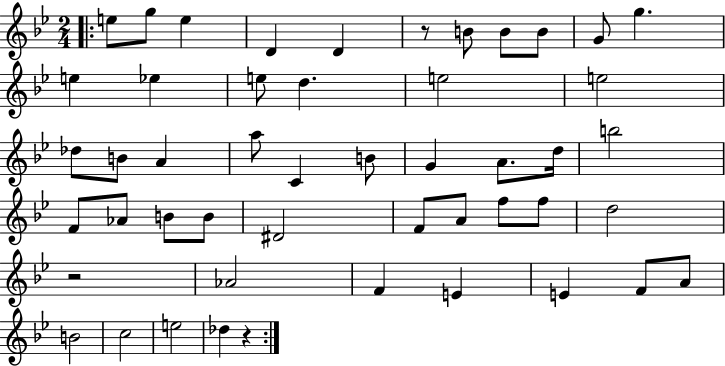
X:1
T:
M:2/4
L:1/8
K:Bb
|: =e g =e2 | D2 D2 | z =B =B =B | G g3 |
=e2 _e2 | =e d3 | =e4 | =e4 |
_d =B A2 | a C2 =B | G2 A3/2 d/2 | =b4 |
F _A =B =B | ^D4 | F A f f | d4 |
z4 | _A4 | F2 =E2 | =E2 F A |
=B4 | c4 | =e4 | _d2 z2 :|